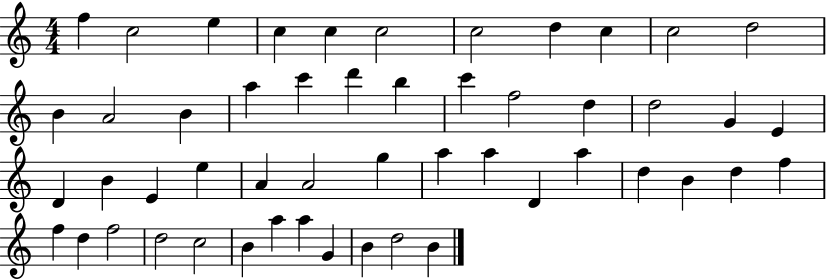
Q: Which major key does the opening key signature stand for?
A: C major